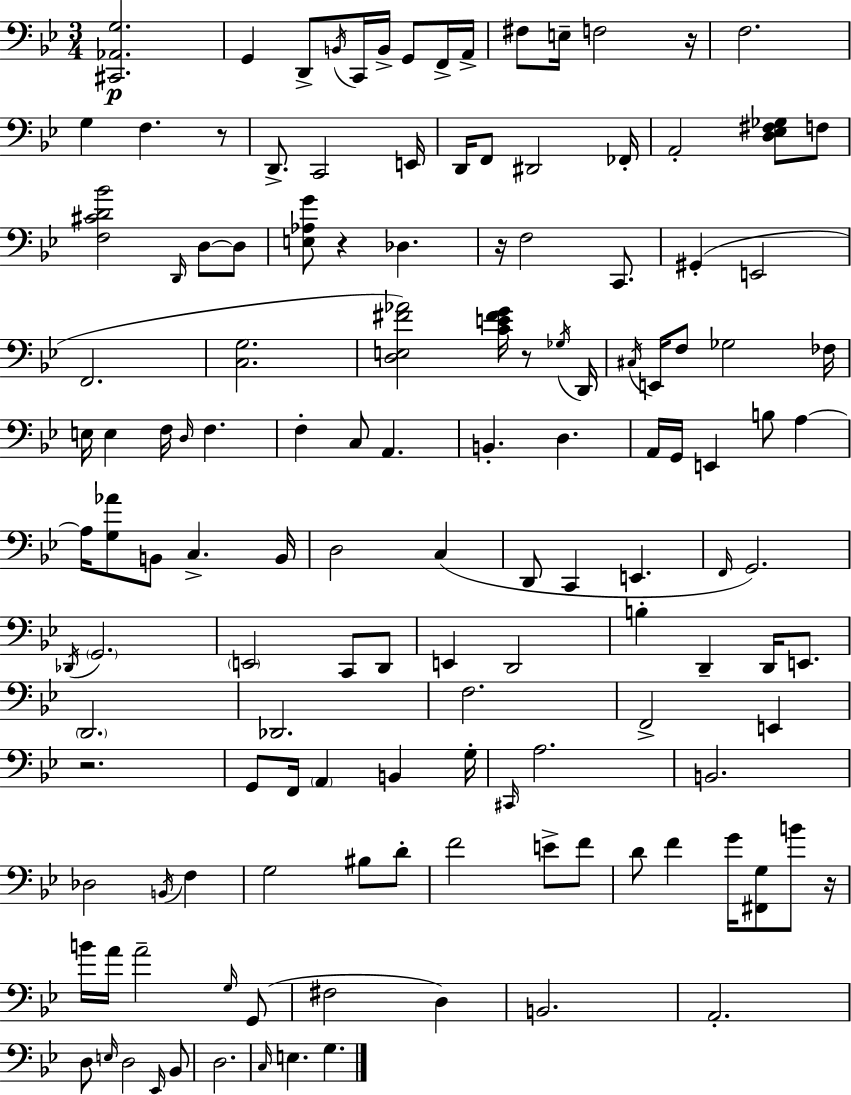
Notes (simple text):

[C#2,Ab2,G3]/h. G2/q D2/e {B2/s} C2/s B2/s G2/e F2/s A2/s F#3/e E3/s F3/h R/s F3/h. G3/q F3/q. R/e D2/e. C2/h E2/s D2/s F2/e D#2/h Fb2/s A2/h [D3,Eb3,F#3,Gb3]/e F3/e [F3,C#4,D4,Bb4]/h {D2/s} D3/e D3/e [E3,Ab3,G4]/e R/q Db3/q. R/s F3/h C2/e. G#2/q E2/h F2/h. [C3,G3]/h. [D3,E3,F#4,Ab4]/h [C4,E4,F#4,G4]/s R/e {Gb3/s} D2/s {C#3/s} E2/s F3/e Gb3/h Fb3/s E3/s E3/q F3/s {D3/s} F3/q. F3/q C3/e A2/q. B2/q. D3/q. A2/s G2/s E2/q B3/e A3/q A3/s [G3,Ab4]/e B2/e C3/q. B2/s D3/h C3/q D2/e C2/q E2/q. {F2/s} G2/h. {Db2/s} G2/h. E2/h C2/e D2/e E2/q D2/h B3/q D2/q D2/s E2/e. D2/h. Db2/h. F3/h. F2/h E2/q R/h. G2/e F2/s A2/q B2/q G3/s {C#2/s} A3/h. B2/h. Db3/h {B2/s} F3/q G3/h B#3/e D4/e F4/h E4/e F4/e D4/e F4/q G4/s [F#2,G3]/e B4/e R/s B4/s A4/s A4/h {G3/s} G2/e F#3/h D3/q B2/h. A2/h. D3/e {E3/s} D3/h {Eb2/s} Bb2/e D3/h. {C3/s} E3/q. G3/q.